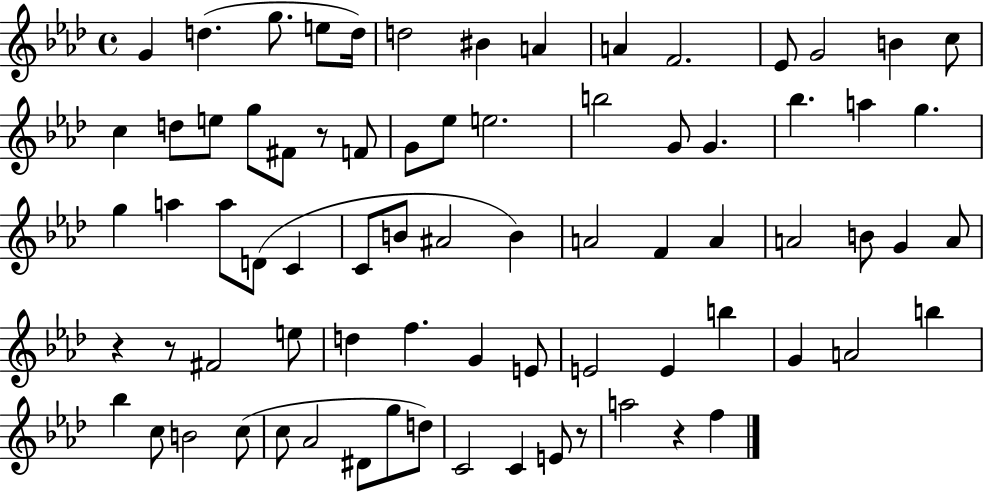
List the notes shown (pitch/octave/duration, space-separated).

G4/q D5/q. G5/e. E5/e D5/s D5/h B#4/q A4/q A4/q F4/h. Eb4/e G4/h B4/q C5/e C5/q D5/e E5/e G5/e F#4/e R/e F4/e G4/e Eb5/e E5/h. B5/h G4/e G4/q. Bb5/q. A5/q G5/q. G5/q A5/q A5/e D4/e C4/q C4/e B4/e A#4/h B4/q A4/h F4/q A4/q A4/h B4/e G4/q A4/e R/q R/e F#4/h E5/e D5/q F5/q. G4/q E4/e E4/h E4/q B5/q G4/q A4/h B5/q Bb5/q C5/e B4/h C5/e C5/e Ab4/h D#4/e G5/e D5/e C4/h C4/q E4/e R/e A5/h R/q F5/q